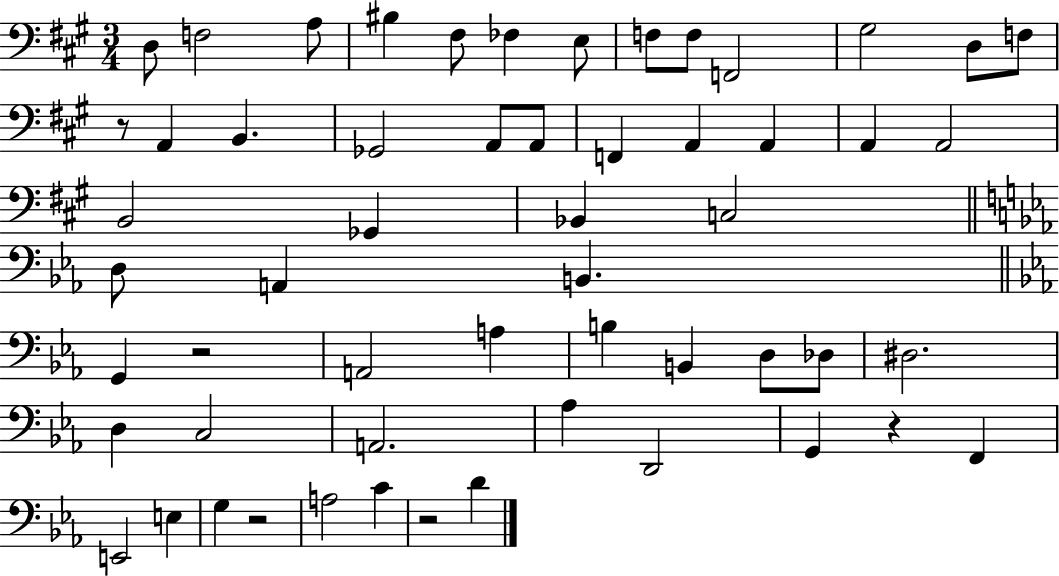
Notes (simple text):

D3/e F3/h A3/e B#3/q F#3/e Fb3/q E3/e F3/e F3/e F2/h G#3/h D3/e F3/e R/e A2/q B2/q. Gb2/h A2/e A2/e F2/q A2/q A2/q A2/q A2/h B2/h Gb2/q Bb2/q C3/h D3/e A2/q B2/q. G2/q R/h A2/h A3/q B3/q B2/q D3/e Db3/e D#3/h. D3/q C3/h A2/h. Ab3/q D2/h G2/q R/q F2/q E2/h E3/q G3/q R/h A3/h C4/q R/h D4/q